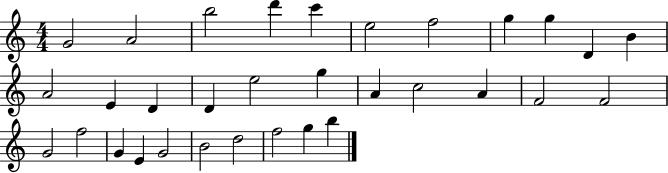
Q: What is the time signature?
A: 4/4